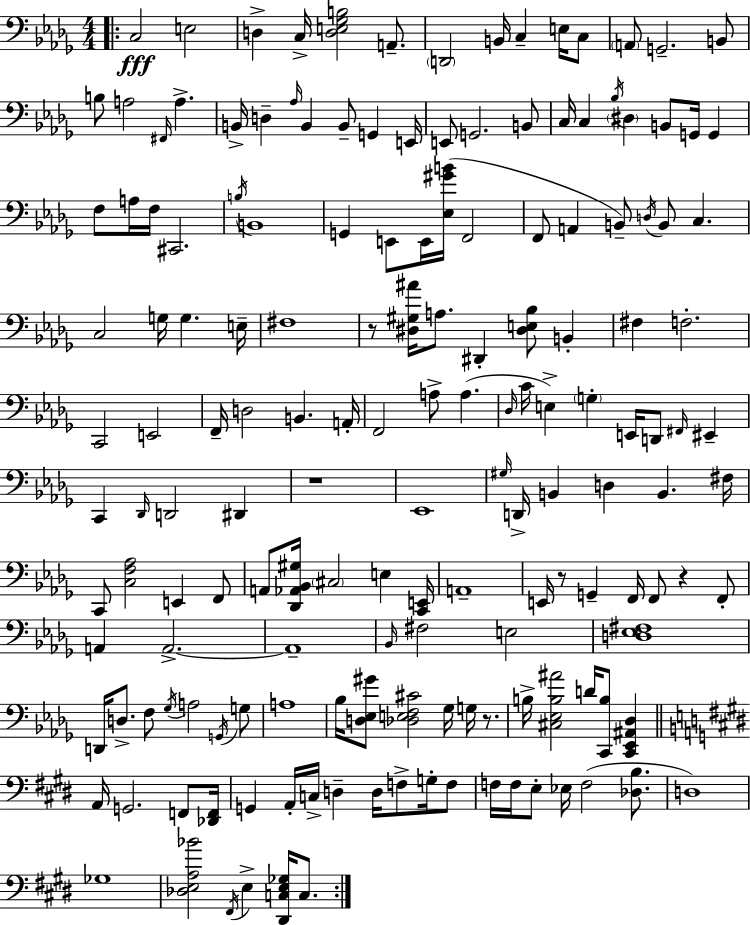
{
  \clef bass
  \numericTimeSignature
  \time 4/4
  \key bes \minor
  \repeat volta 2 { \bar ".|:" c2\fff e2 | d4-> c16-> <d e ges b>2 a,8.-- | \parenthesize d,2 b,16 c4-- e16 c8 | \parenthesize a,8 g,2.-- b,8 | \break b8 a2 \grace { fis,16 } a4.-> | b,16-> d4-- \grace { aes16 } b,4 b,8-- g,4 e,16 | e,8 g,2. b,8 | c16 c4 \acciaccatura { bes16 } \parenthesize dis4 b,8 g,16 g,4 | \break f8 a16 f16 cis,2. | \acciaccatura { b16 } b,1 | g,4 e,8 e,16 <ees gis' b'>16( f,2 | f,8 a,4 b,8--) \acciaccatura { d16 } b,8 c4. | \break c2 g16 g4. e16-- | fis1 | r8 <dis gis ais'>16 a8. dis,4-. <dis e bes>8 b,4-. | fis4 f2.-. | \break c,2 e,2 | f,16-- d2 b,4. a,16-. | f,2 a8-> a4.( | \grace { des16 } c'16 e4->) \parenthesize g4-. e,16 d,8 \grace { fis,16 } eis,4-- | \break c,4 \grace { des,16 } d,2 dis,4 | r1 | ees,1 | \grace { gis16 } d,16-> b,4 d4 b,4. fis16 | \break c,8 <c f aes>2 e,4 f,8 | a,8 <des, aes, bes, gis>16 \parenthesize cis2 e4 <c, e,>16 | a,1-- | e,16 r8 g,4-- f,16 f,8 r4 f,8-. | \break a,4 a,2.->~ | a,1-- | \grace { bes,16 } fis2 e2 | <d ees fis>1 | \break d,16 d8.-> f8 \acciaccatura { ges16 } a2 \acciaccatura { g,16 } g8 | a1 | bes16 <d ees gis'>8 <des e f cis'>2 ges16 g16 r8. | b16-> <cis ees b ais'>2 d'16 <c, b>8 <c, ees, ais, des>4 | \break \bar "||" \break \key e \major a,16 g,2. f,8 <des, f,>16 | g,4 a,16-. c16-> d4-- d16 f8-> g16-. f8 | f16 f16 e8-. ees16 f2( <des b>8. | d1) | \break ges1 | <des e a bes'>2 \acciaccatura { fis,16 } e4-> <dis, c e ges>16 c8. | }
}